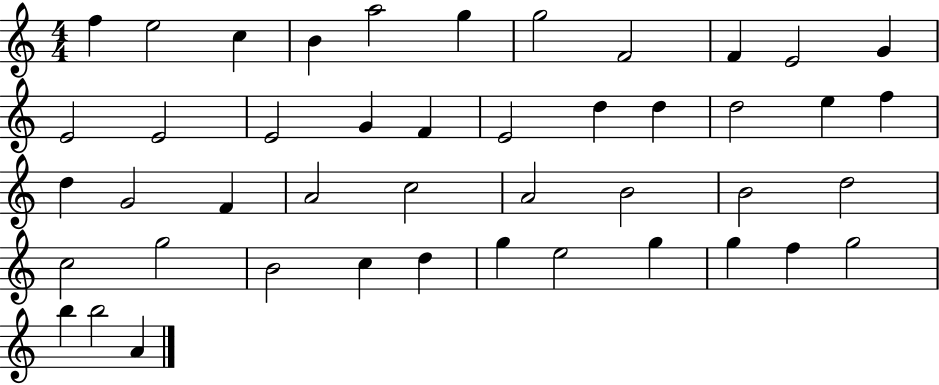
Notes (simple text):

F5/q E5/h C5/q B4/q A5/h G5/q G5/h F4/h F4/q E4/h G4/q E4/h E4/h E4/h G4/q F4/q E4/h D5/q D5/q D5/h E5/q F5/q D5/q G4/h F4/q A4/h C5/h A4/h B4/h B4/h D5/h C5/h G5/h B4/h C5/q D5/q G5/q E5/h G5/q G5/q F5/q G5/h B5/q B5/h A4/q